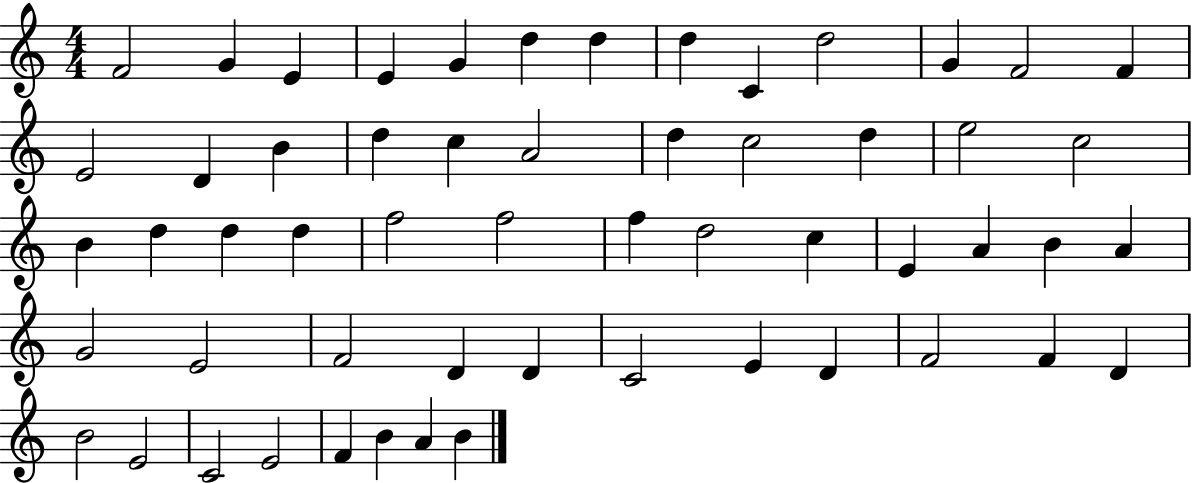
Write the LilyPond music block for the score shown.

{
  \clef treble
  \numericTimeSignature
  \time 4/4
  \key c \major
  f'2 g'4 e'4 | e'4 g'4 d''4 d''4 | d''4 c'4 d''2 | g'4 f'2 f'4 | \break e'2 d'4 b'4 | d''4 c''4 a'2 | d''4 c''2 d''4 | e''2 c''2 | \break b'4 d''4 d''4 d''4 | f''2 f''2 | f''4 d''2 c''4 | e'4 a'4 b'4 a'4 | \break g'2 e'2 | f'2 d'4 d'4 | c'2 e'4 d'4 | f'2 f'4 d'4 | \break b'2 e'2 | c'2 e'2 | f'4 b'4 a'4 b'4 | \bar "|."
}